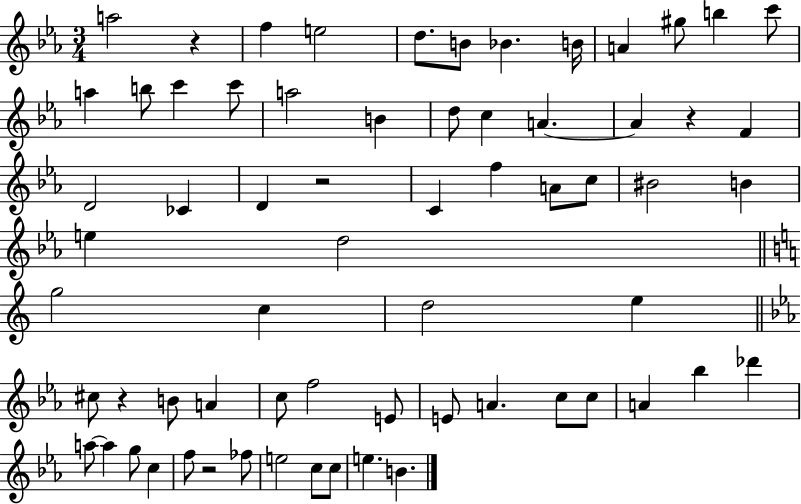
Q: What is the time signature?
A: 3/4